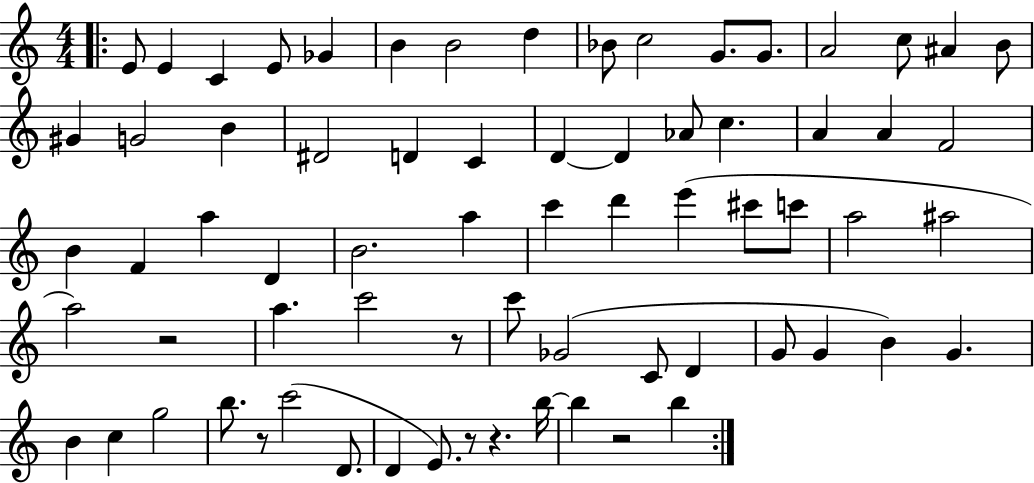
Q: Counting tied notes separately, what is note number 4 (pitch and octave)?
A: E4